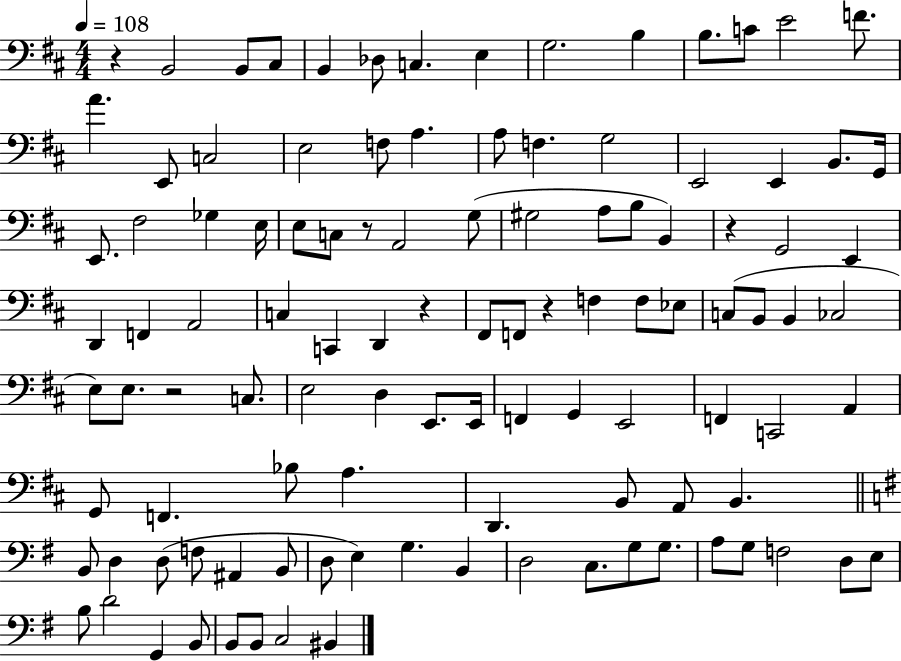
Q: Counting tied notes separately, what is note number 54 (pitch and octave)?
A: B2